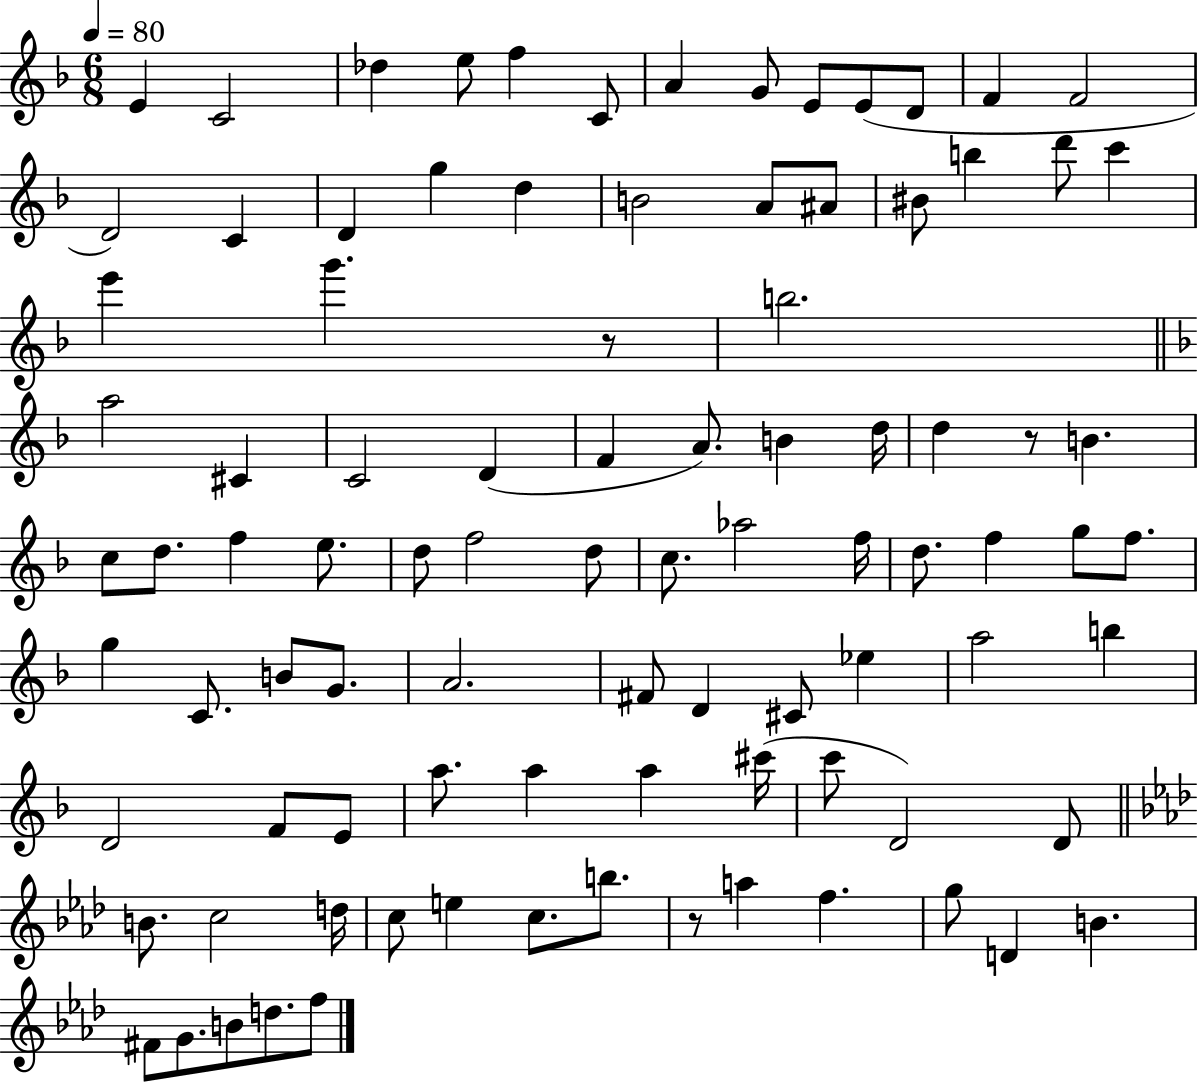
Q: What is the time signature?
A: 6/8